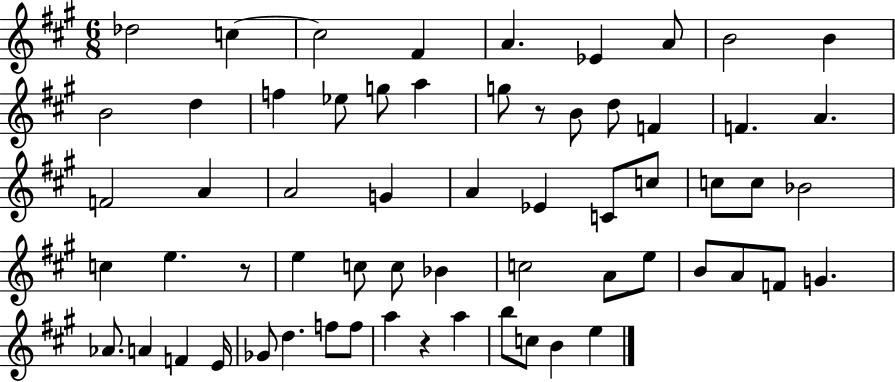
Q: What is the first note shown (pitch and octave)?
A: Db5